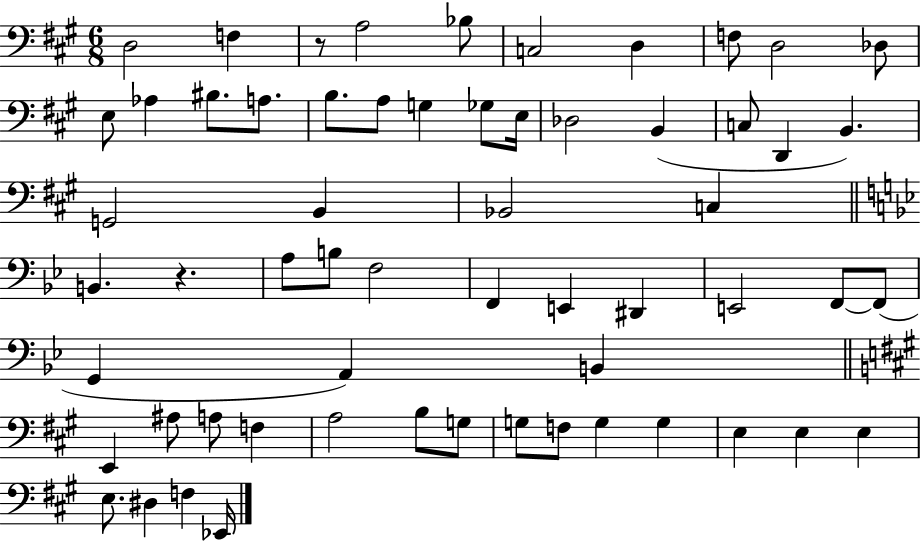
{
  \clef bass
  \numericTimeSignature
  \time 6/8
  \key a \major
  d2 f4 | r8 a2 bes8 | c2 d4 | f8 d2 des8 | \break e8 aes4 bis8. a8. | b8. a8 g4 ges8 e16 | des2 b,4( | c8 d,4 b,4.) | \break g,2 b,4 | bes,2 c4 | \bar "||" \break \key g \minor b,4. r4. | a8 b8 f2 | f,4 e,4 dis,4 | e,2 f,8~ f,8( | \break g,4 a,4) b,4 | \bar "||" \break \key a \major e,4 ais8 a8 f4 | a2 b8 g8 | g8 f8 g4 g4 | e4 e4 e4 | \break e8. dis4 f4 ees,16 | \bar "|."
}